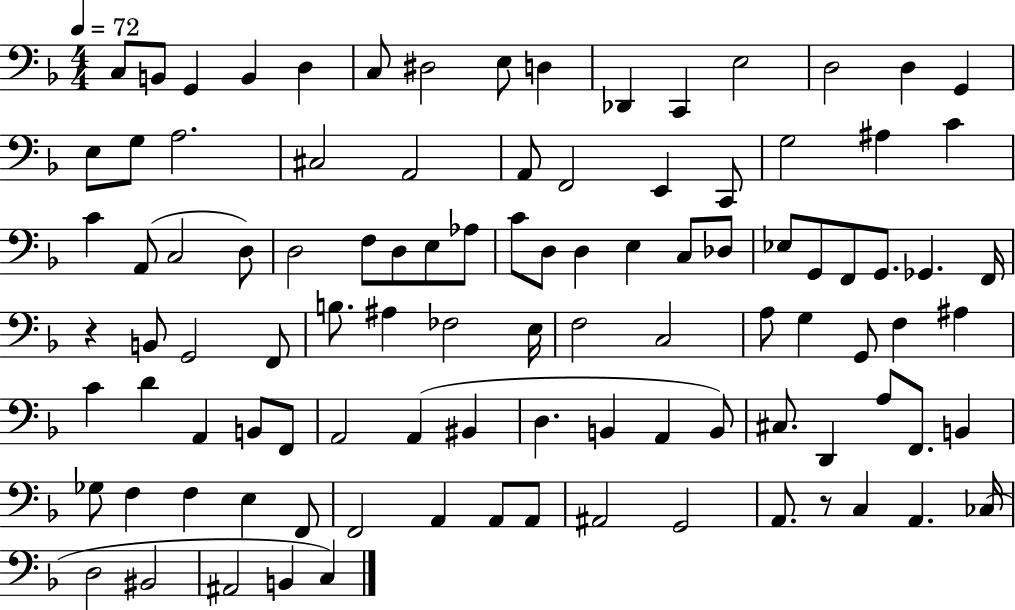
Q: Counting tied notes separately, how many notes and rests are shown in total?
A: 101